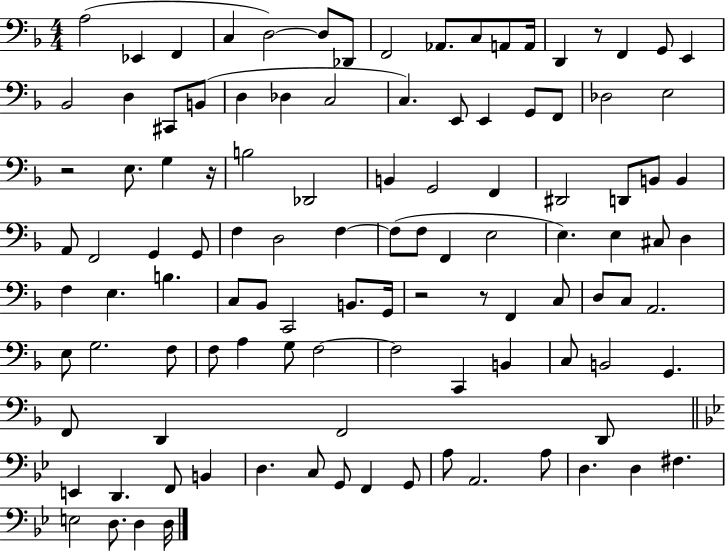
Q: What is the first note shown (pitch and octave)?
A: A3